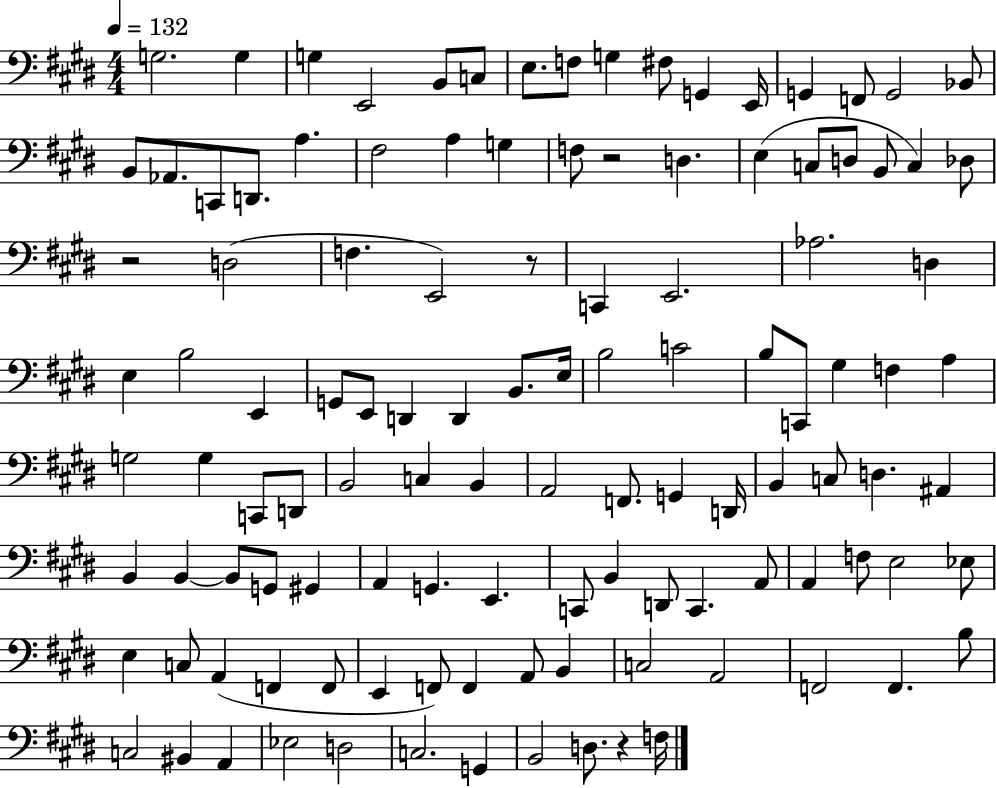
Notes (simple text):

G3/h. G3/q G3/q E2/h B2/e C3/e E3/e. F3/e G3/q F#3/e G2/q E2/s G2/q F2/e G2/h Bb2/e B2/e Ab2/e. C2/e D2/e. A3/q. F#3/h A3/q G3/q F3/e R/h D3/q. E3/q C3/e D3/e B2/e C3/q Db3/e R/h D3/h F3/q. E2/h R/e C2/q E2/h. Ab3/h. D3/q E3/q B3/h E2/q G2/e E2/e D2/q D2/q B2/e. E3/s B3/h C4/h B3/e C2/e G#3/q F3/q A3/q G3/h G3/q C2/e D2/e B2/h C3/q B2/q A2/h F2/e. G2/q D2/s B2/q C3/e D3/q. A#2/q B2/q B2/q B2/e G2/e G#2/q A2/q G2/q. E2/q. C2/e B2/q D2/e C2/q. A2/e A2/q F3/e E3/h Eb3/e E3/q C3/e A2/q F2/q F2/e E2/q F2/e F2/q A2/e B2/q C3/h A2/h F2/h F2/q. B3/e C3/h B#2/q A2/q Eb3/h D3/h C3/h. G2/q B2/h D3/e. R/q F3/s